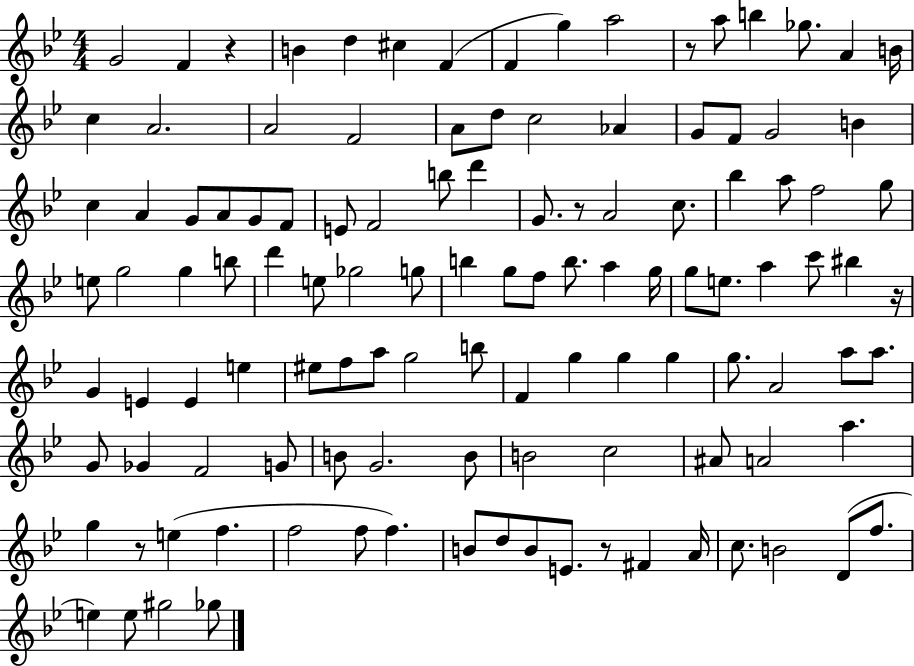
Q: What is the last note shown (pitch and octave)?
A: Gb5